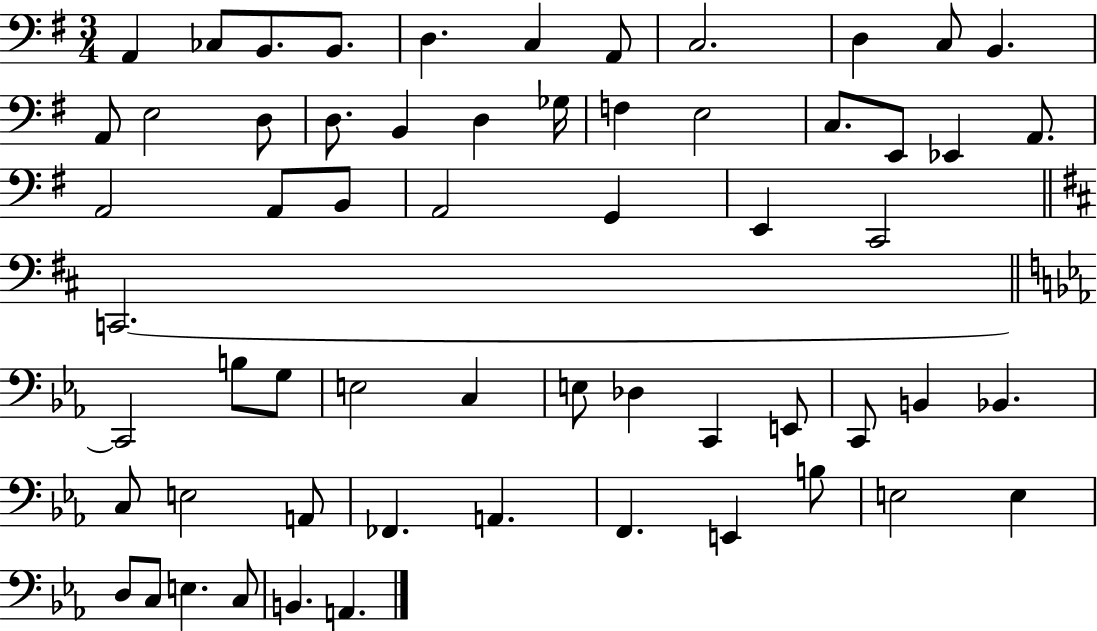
A2/q Cb3/e B2/e. B2/e. D3/q. C3/q A2/e C3/h. D3/q C3/e B2/q. A2/e E3/h D3/e D3/e. B2/q D3/q Gb3/s F3/q E3/h C3/e. E2/e Eb2/q A2/e. A2/h A2/e B2/e A2/h G2/q E2/q C2/h C2/h. C2/h B3/e G3/e E3/h C3/q E3/e Db3/q C2/q E2/e C2/e B2/q Bb2/q. C3/e E3/h A2/e Fb2/q. A2/q. F2/q. E2/q B3/e E3/h E3/q D3/e C3/e E3/q. C3/e B2/q. A2/q.